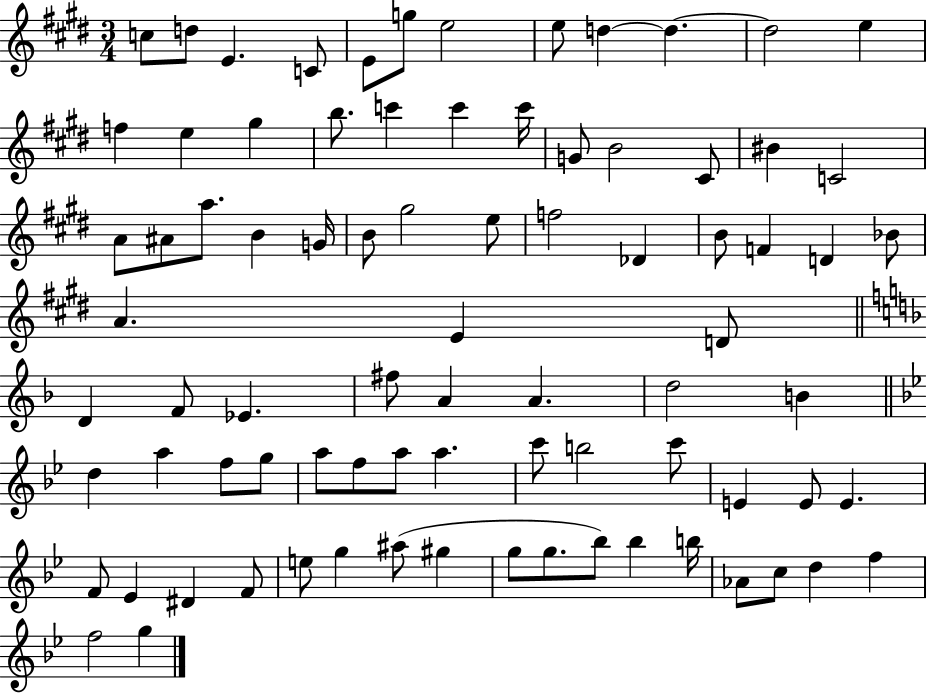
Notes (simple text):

C5/e D5/e E4/q. C4/e E4/e G5/e E5/h E5/e D5/q D5/q. D5/h E5/q F5/q E5/q G#5/q B5/e. C6/q C6/q C6/s G4/e B4/h C#4/e B#4/q C4/h A4/e A#4/e A5/e. B4/q G4/s B4/e G#5/h E5/e F5/h Db4/q B4/e F4/q D4/q Bb4/e A4/q. E4/q D4/e D4/q F4/e Eb4/q. F#5/e A4/q A4/q. D5/h B4/q D5/q A5/q F5/e G5/e A5/e F5/e A5/e A5/q. C6/e B5/h C6/e E4/q E4/e E4/q. F4/e Eb4/q D#4/q F4/e E5/e G5/q A#5/e G#5/q G5/e G5/e. Bb5/e Bb5/q B5/s Ab4/e C5/e D5/q F5/q F5/h G5/q